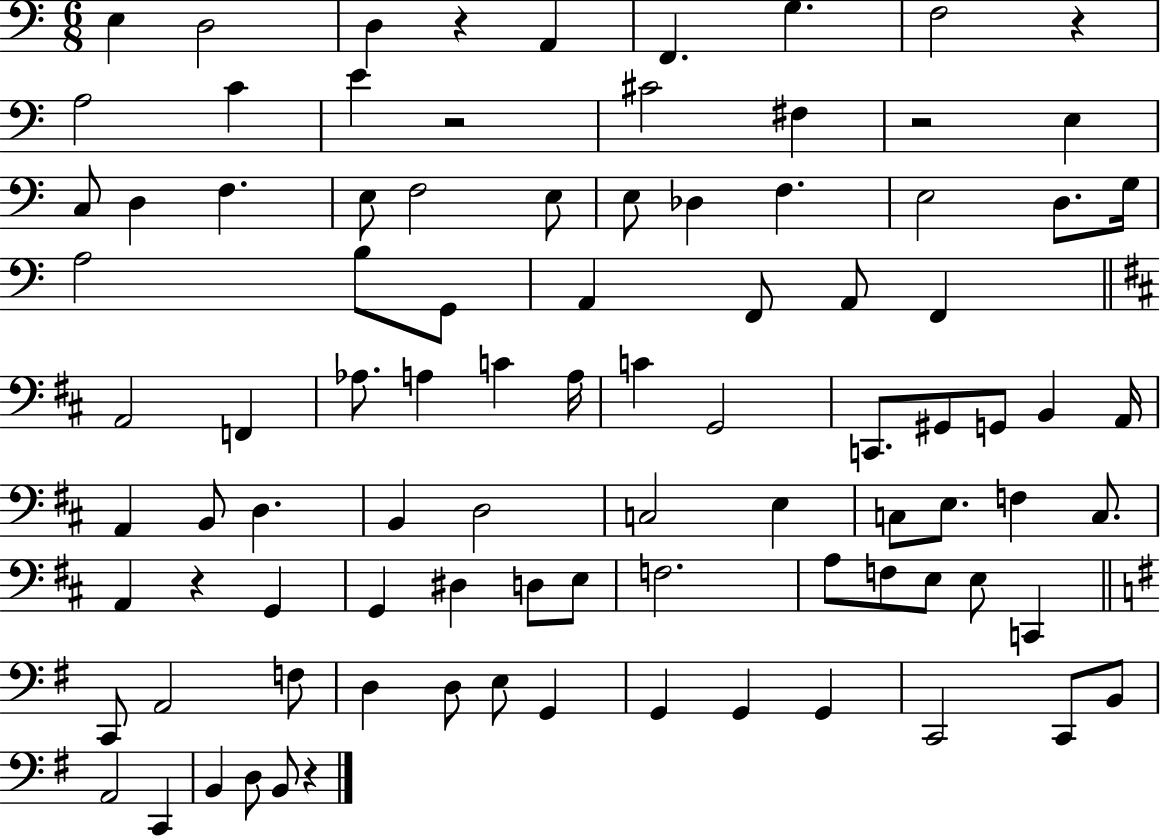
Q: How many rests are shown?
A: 6